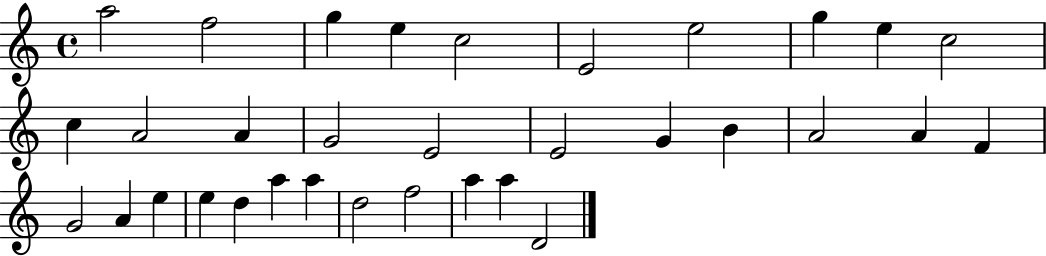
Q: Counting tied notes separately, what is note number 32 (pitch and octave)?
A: A5